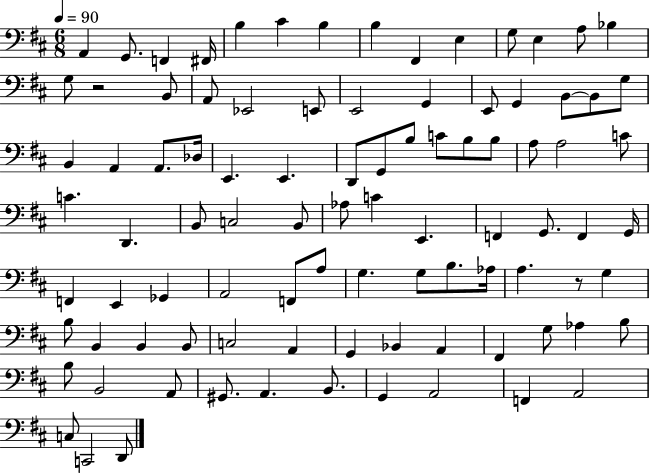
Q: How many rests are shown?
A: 2